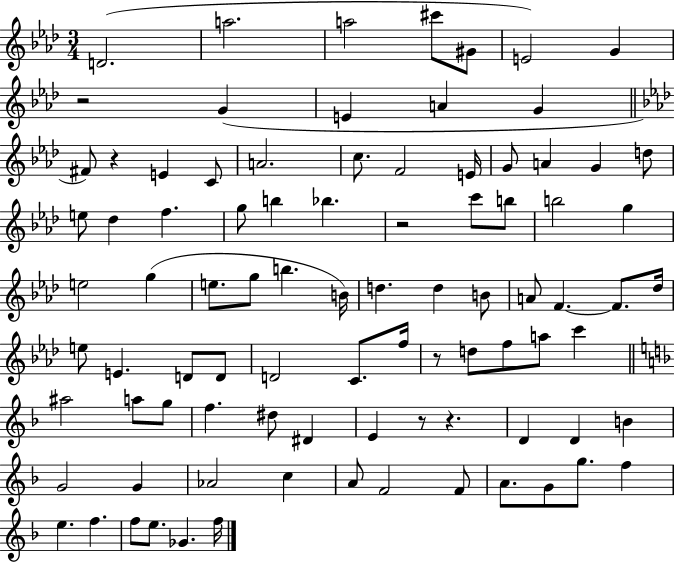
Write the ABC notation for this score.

X:1
T:
M:3/4
L:1/8
K:Ab
(=D6 | =a6 | =a4 ^c' ^G | =E4) G2 |
z4 (G2 | =E2 =A2 G2 ||
K:Fm
^F) z2 =E2 C | =A6 | c3/2 F4 =E/2 | G =A2 G2 =d |
=e d2 f3 | g =b2 _b3 | z4 c' =b | =b4 g2 |
=e4 (g2 | =e3/2 g =b3 =B/2) | =d3 =d2 =B | =A F3- F3/2 d/2 |
=e =E3 =D =D | =D4 C3/2 f/2 | z =d f =a c'2 ||
K:F
^a4 =a g | f3 ^d ^D2 | E2 z z3 | D2 D2 =B2 |
G4 G2 | _A4 c2 | A F4 F | A3/2 G g3/2 f2 |
e3 f3 | f e3/2 _G3 f/2 |]